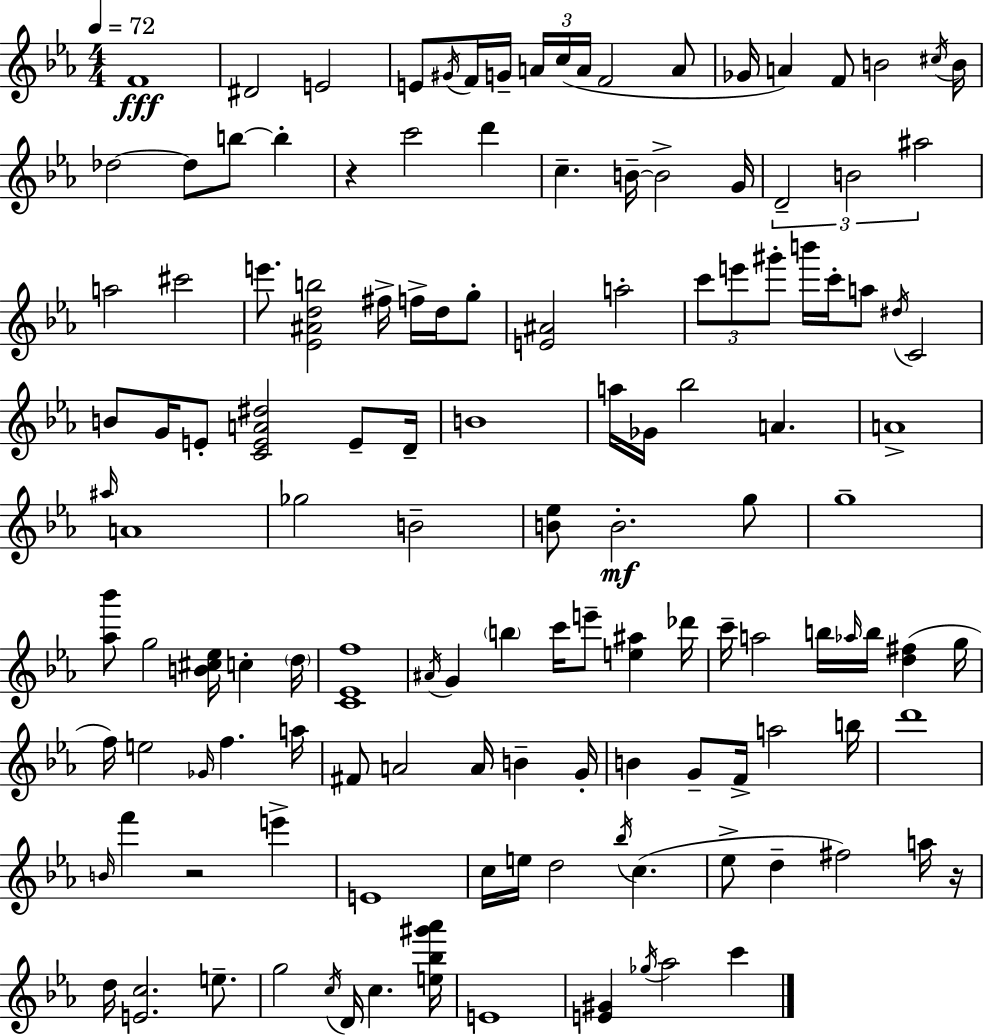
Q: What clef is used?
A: treble